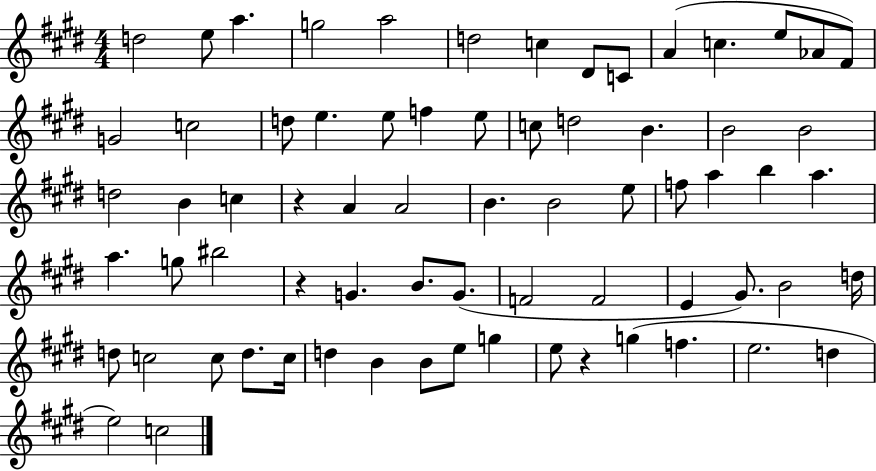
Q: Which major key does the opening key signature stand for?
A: E major